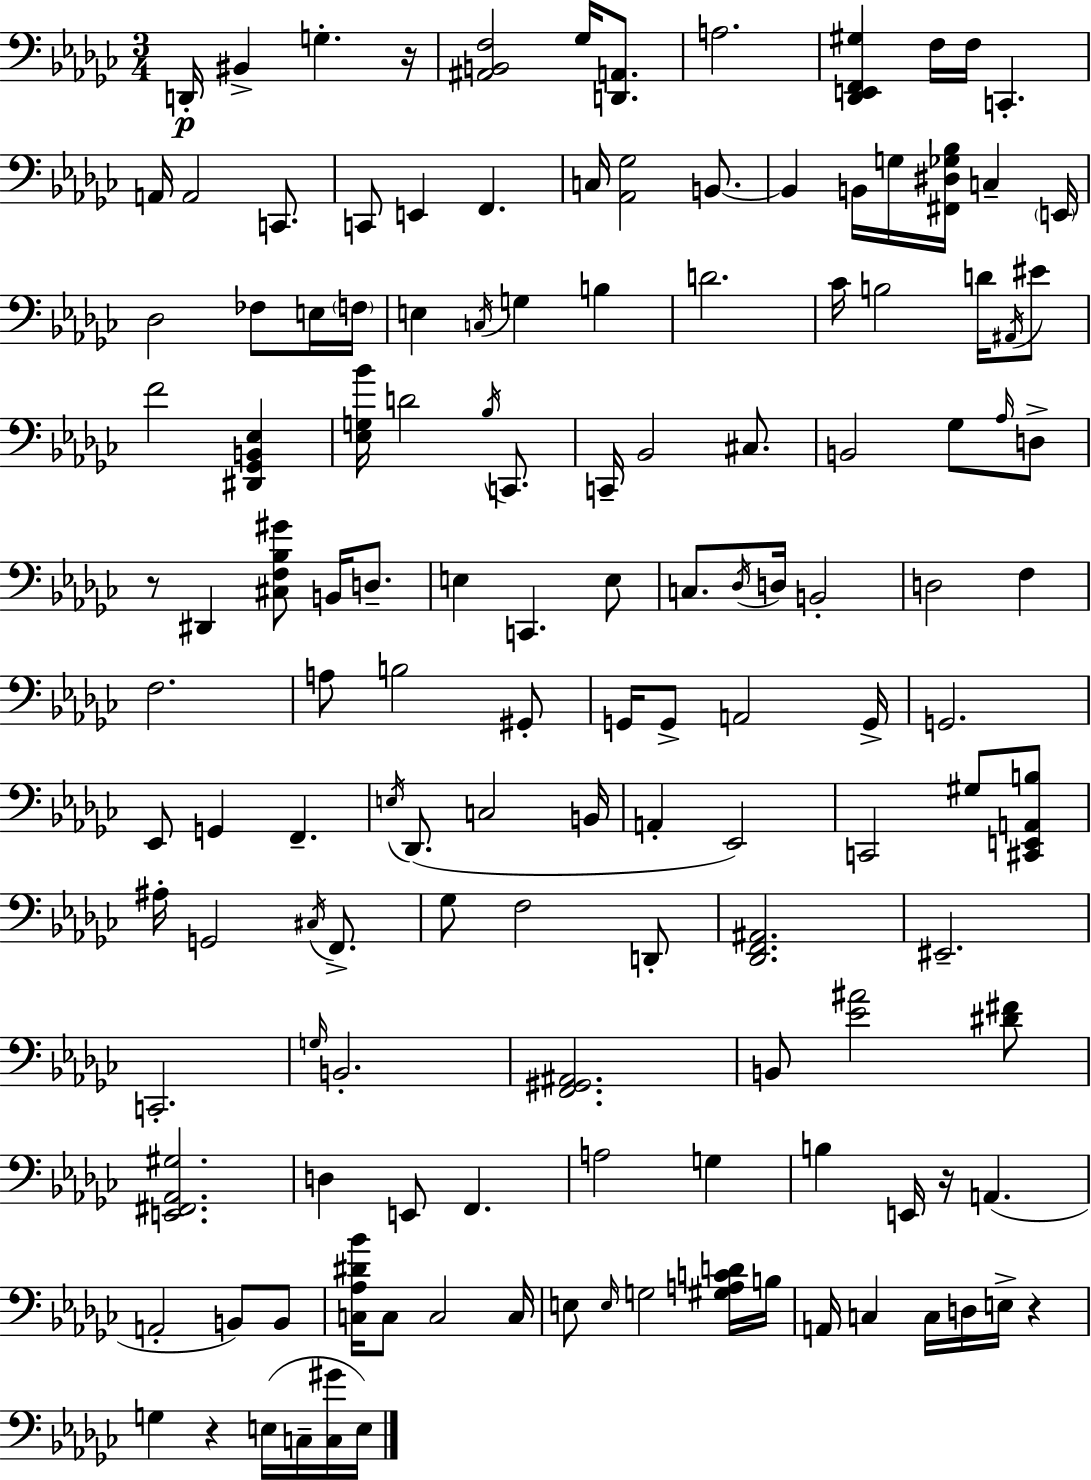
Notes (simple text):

D2/s B#2/q G3/q. R/s [A#2,B2,F3]/h Gb3/s [D2,A2]/e. A3/h. [Db2,E2,F2,G#3]/q F3/s F3/s C2/q. A2/s A2/h C2/e. C2/e E2/q F2/q. C3/s [Ab2,Gb3]/h B2/e. B2/q B2/s G3/s [F#2,D#3,Gb3,Bb3]/s C3/q E2/s Db3/h Fb3/e E3/s F3/s E3/q {C3/s} G3/q B3/q D4/h. Cb4/s B3/h D4/s {A#2/s} E#4/e F4/h [D#2,Gb2,B2,Eb3]/q [Eb3,G3,Bb4]/s D4/h {Bb3/s} C2/e. C2/s Bb2/h C#3/e. B2/h Gb3/e {Ab3/s} D3/e R/e D#2/q [C#3,F3,Bb3,G#4]/e B2/s D3/e. E3/q C2/q. E3/e C3/e. {Db3/s} D3/s B2/h D3/h F3/q F3/h. A3/e B3/h G#2/e G2/s G2/e A2/h G2/s G2/h. Eb2/e G2/q F2/q. {E3/s} Db2/e. C3/h B2/s A2/q Eb2/h C2/h G#3/e [C#2,E2,A2,B3]/e A#3/s G2/h {C#3/s} F2/e. Gb3/e F3/h D2/e [Db2,F2,A#2]/h. E#2/h. C2/h. {G3/s} B2/h. [F2,G#2,A#2]/h. B2/e [Eb4,A#4]/h [D#4,F#4]/e [E2,F#2,Ab2,G#3]/h. D3/q E2/e F2/q. A3/h G3/q B3/q E2/s R/s A2/q. A2/h B2/e B2/e [C3,Ab3,D#4,Bb4]/s C3/e C3/h C3/s E3/e {E3/s} G3/h [G#3,A3,C4,D4]/s B3/s A2/s C3/q C3/s D3/s E3/s R/q G3/q R/q E3/s C3/s [C3,G#4]/s E3/s